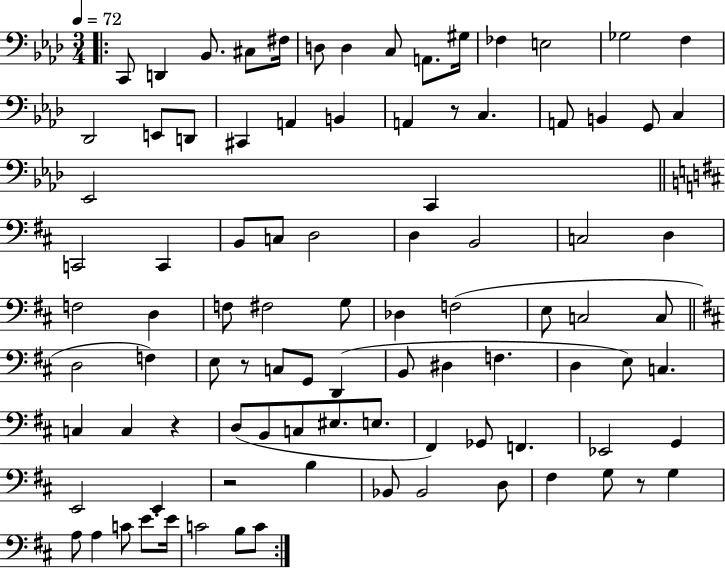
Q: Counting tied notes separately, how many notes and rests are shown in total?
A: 93